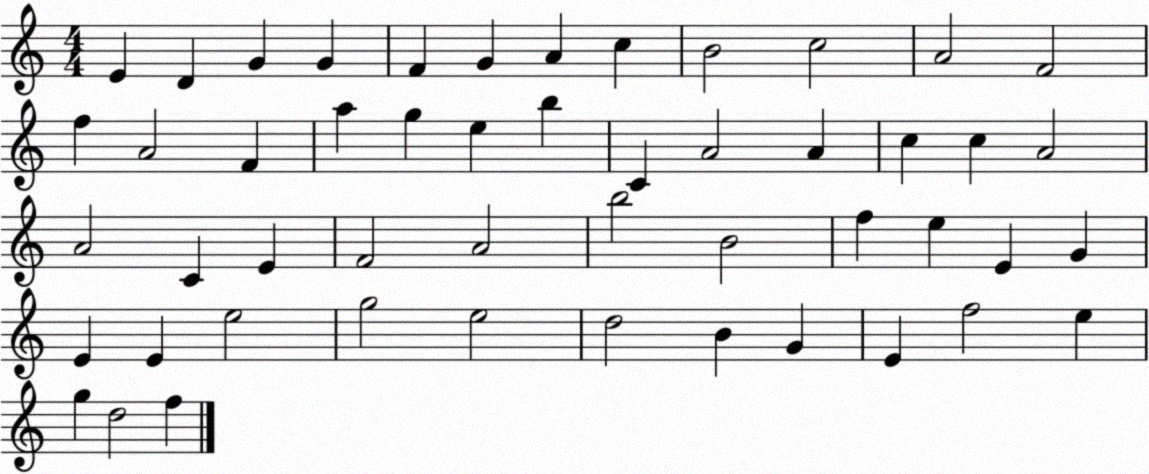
X:1
T:
M:4/4
L:1/8
K:C
E2 D2 G2 G2 | F2 G2 A2 c2 | B4 c4 | A4 F4 |
f2 A4 F2 | a2 g2 e2 b2 | C2 A4 A2 | c2 c2 A4 |
A4 C2 E2 | F4 A4 | b4 B4 | f2 e2 E2 G2 |
E2 E2 e4 | g4 e4 | d4 B2 G2 | E2 f4 e2 |
g2 d4 f2 |]